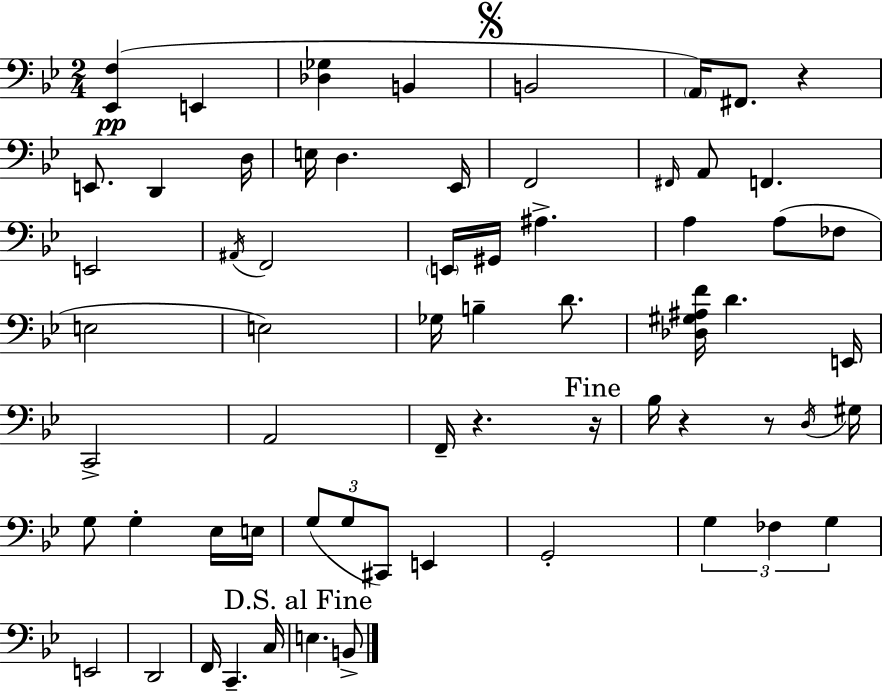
{
  \clef bass
  \numericTimeSignature
  \time 2/4
  \key g \minor
  <ees, f>4(\pp e,4 | <des ges>4 b,4 | \mark \markup { \musicglyph "scripts.segno" } b,2 | \parenthesize a,16) fis,8. r4 | \break e,8. d,4 d16 | e16 d4. ees,16 | f,2 | \grace { fis,16 } a,8 f,4. | \break e,2 | \acciaccatura { ais,16 } f,2 | \parenthesize e,16 gis,16 ais4.-> | a4 a8( fes8 | \break e2 | e2) | ges16 b4-- d'8. | <des gis ais f'>16 d'4. e,16 | \break c,2-> | a,2 | f,16-- r4. r16 | \once \override Score.RehearsalMark.break-visibility = #begin-of-line-invisible \once \override Score.RehearsalMark.self-alignment-X = #RIGHT \mark "Fine" bes16 r4 r8 \acciaccatura { d16 } gis16 | \break g8 g4-. ees16 e16 | \tuplet 3/2 { g8( g8 cis,8) } e,4 | g,2-. | \tuplet 3/2 { g4 fes4 g4 } | \break e,2 | d,2 | f,16 c,4.-- c16 | e4. b,8-> | \break \once \override Score.RehearsalMark.break-visibility = #begin-of-line-invisible \once \override Score.RehearsalMark.self-alignment-X = #RIGHT \mark "D.S. al Fine" \bar "|."
}